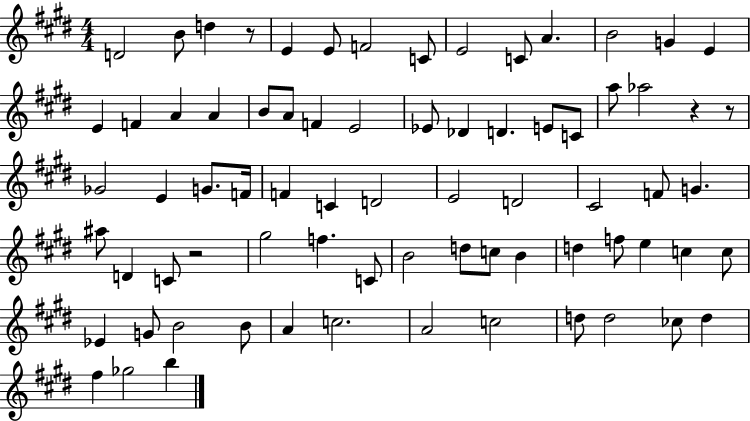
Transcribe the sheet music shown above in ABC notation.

X:1
T:
M:4/4
L:1/8
K:E
=D4 B =d2 z | E2 E =F4 =C | E4 =C A3 | B4 =G2 E2 |
E2 =F2 A2 A2 | B A =F2 E4 | _E _D2 =D3 =E =C | a _a4 z2 z |
_G4 E2 =G3/2 =F/2 | =F2 =C2 =D4 | E4 =D4 | C4 =F =G3 |
^a =D2 =C z4 | g4 =f3 =C | B4 =d =c B2 | =d2 =f e2 =c2 =c |
_E2 =G B4 B | A2 =c6 | A4 =c4 | =d =d4 _c =d2 |
f2 _g4 b2 |]